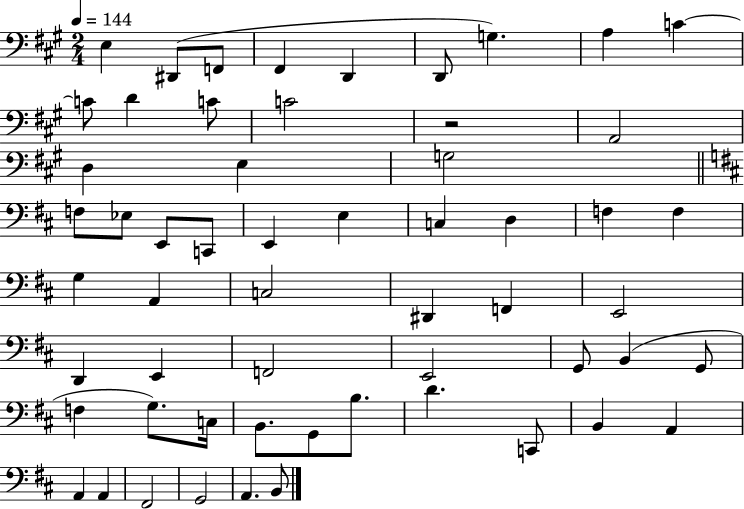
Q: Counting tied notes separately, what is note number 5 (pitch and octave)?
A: D2